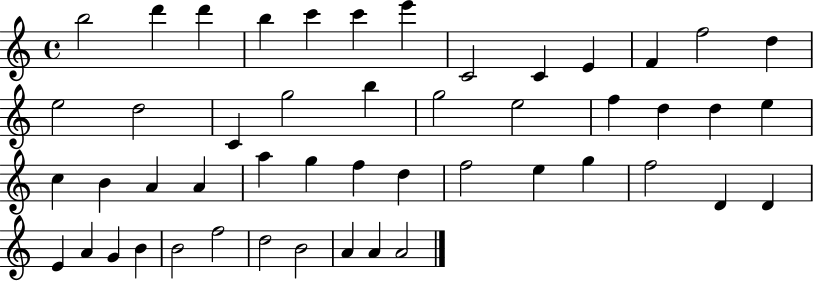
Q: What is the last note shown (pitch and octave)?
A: A4